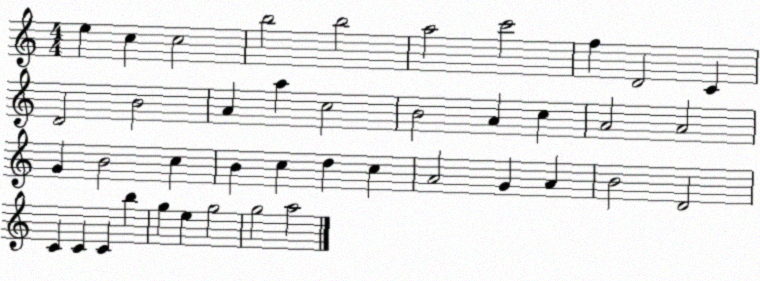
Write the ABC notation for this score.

X:1
T:
M:4/4
L:1/8
K:C
e2 c2 c4 | b4 b4 | a4 c'4 | f2 D4 C2 |
D4 B4 | A2 a2 c4 | B4 A2 c2 | A4 A4 |
G2 B4 c2 | B2 c2 d2 c2 | A4 G2 A2 | B4 D4 |
C2 C2 C2 b2 | g2 e2 g4 | g4 a4 |]